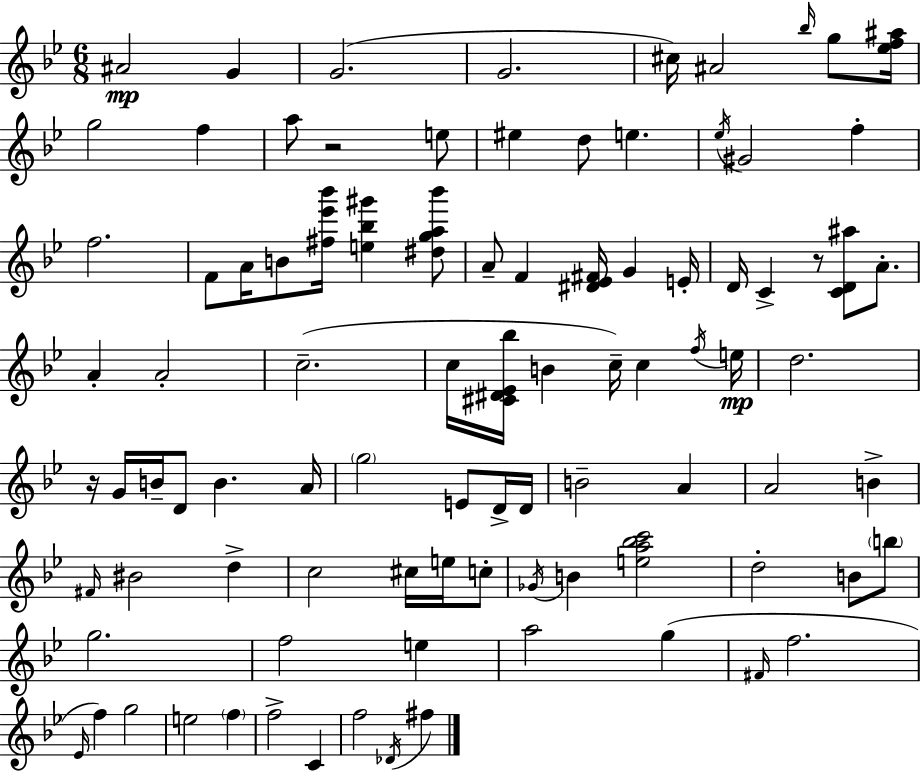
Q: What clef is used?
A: treble